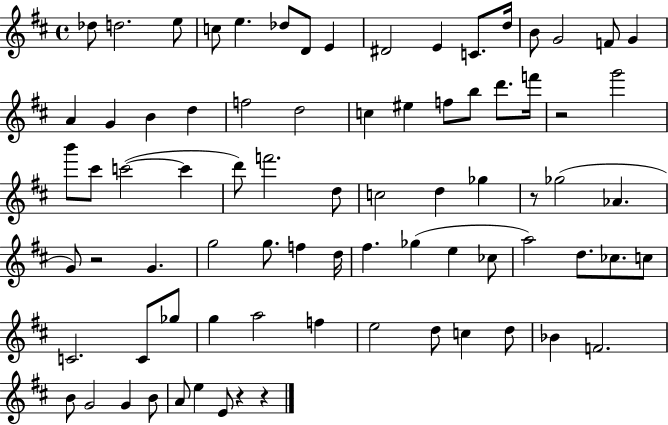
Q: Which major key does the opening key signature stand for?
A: D major